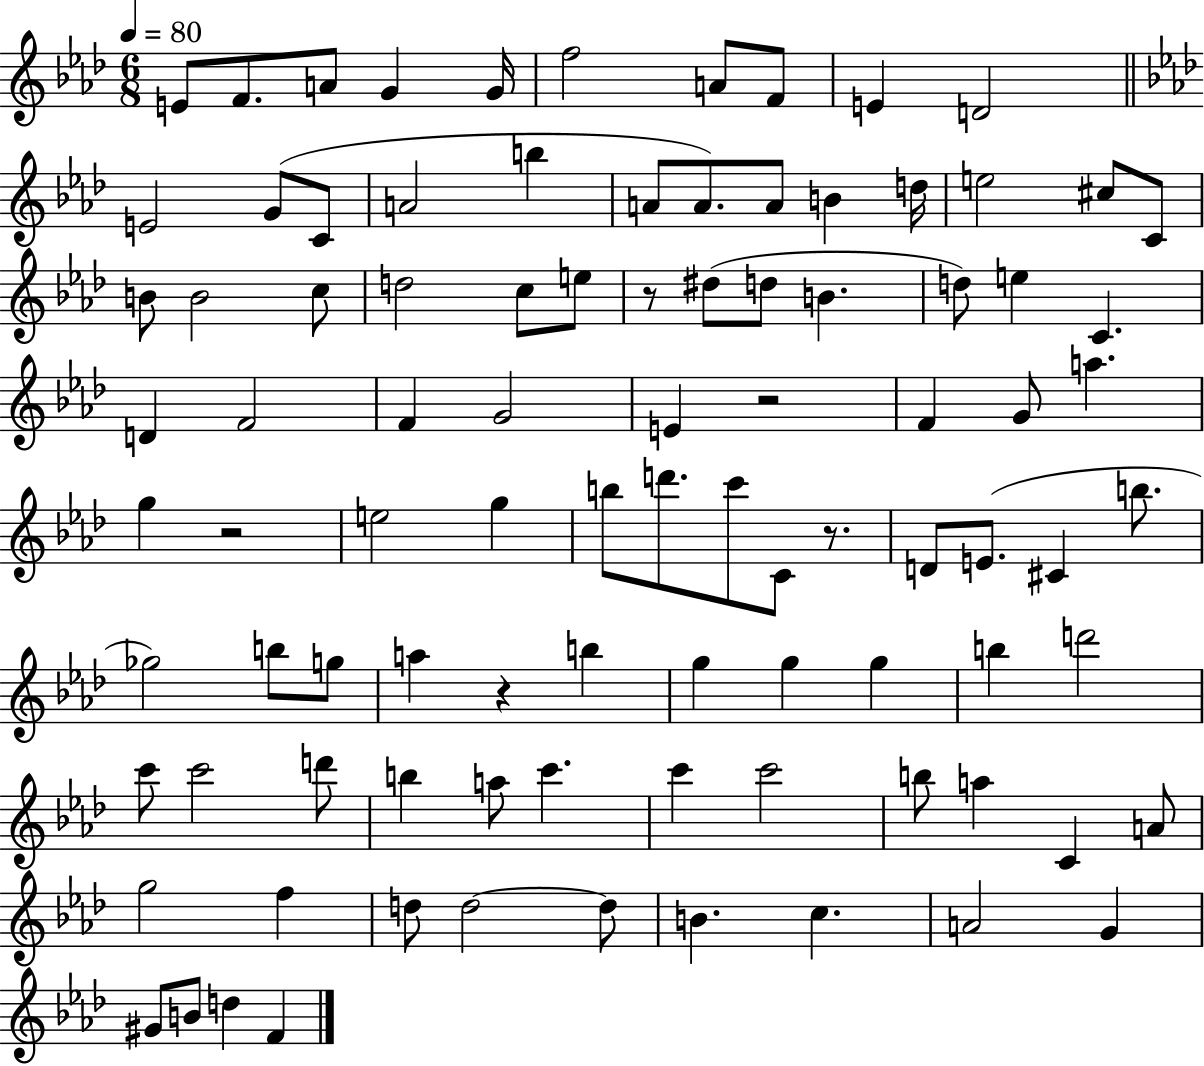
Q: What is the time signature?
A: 6/8